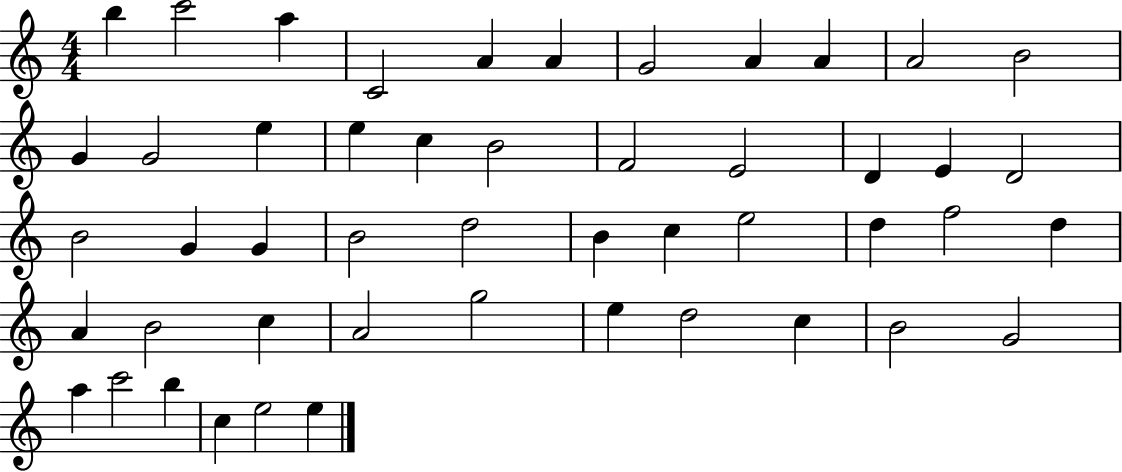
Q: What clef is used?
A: treble